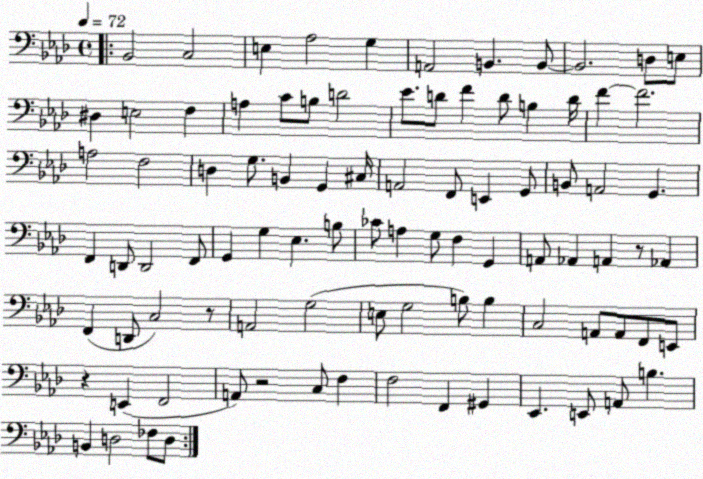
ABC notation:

X:1
T:
M:C
L:1/8
Q:1/4=72
K:Ab clef=bass
|: B,,4 C,4 | =E,2 A,4 G,2 | =A,,4 =B,,3 =B,,- | =B,,6 =D, =E, |
^D,2 =E,4 F,2 | =A,2 C =B, =D4 | E3/2 =D F2 =D =B,2 =D/2 | F2- F6 |
=A,4 F,4 | =D,2 G,3/2 =B,,2 G,,2 ^C,/2 | =A,,4 F,, =E,,2 G,, | =B,, =A,,4 G,,3 |
F,,2 =D,, =D,,4 F,, | G,,2 G,2 E,3 =B, | _C =A,2 G, F,2 G,,2 | =A,, _A,,2 =A,,2 z _A,,2 |
(F,,2 =D,, C,4) z | =A,,4 (G,4 | =E, G,4 =B,) =B,2 | C,4 =A,, =A,, F,, =E,, |
z2 (=E,,2 F,,4 | =A,,) z4 C, F,2 | F,4 F,,2 ^G,,2 | E,,3 =E,, =A,, =B,3 |
=B,,2 =D,4 _F, =D, :|